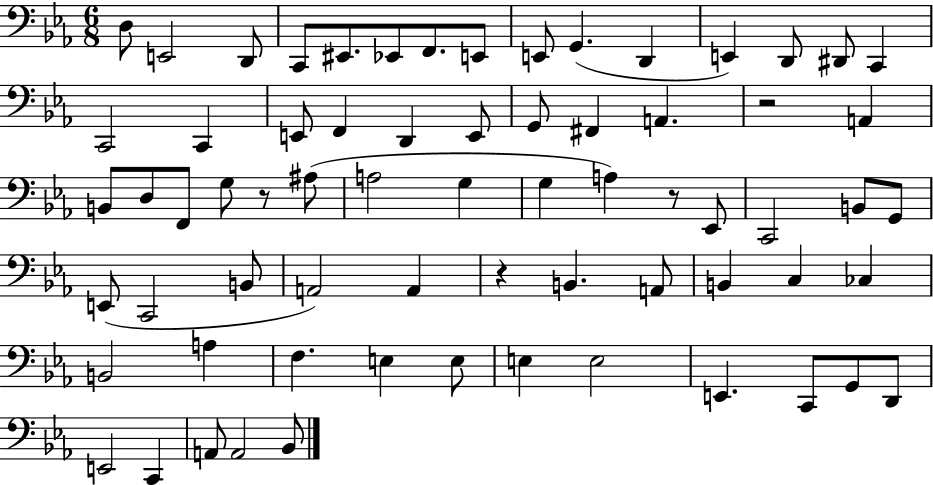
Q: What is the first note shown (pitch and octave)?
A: D3